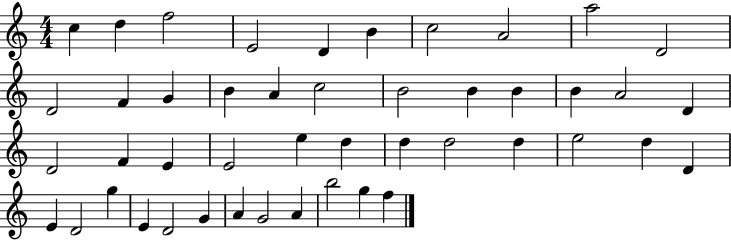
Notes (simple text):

C5/q D5/q F5/h E4/h D4/q B4/q C5/h A4/h A5/h D4/h D4/h F4/q G4/q B4/q A4/q C5/h B4/h B4/q B4/q B4/q A4/h D4/q D4/h F4/q E4/q E4/h E5/q D5/q D5/q D5/h D5/q E5/h D5/q D4/q E4/q D4/h G5/q E4/q D4/h G4/q A4/q G4/h A4/q B5/h G5/q F5/q